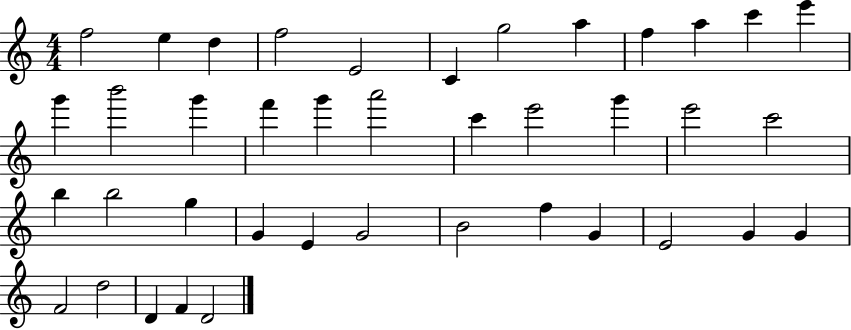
{
  \clef treble
  \numericTimeSignature
  \time 4/4
  \key c \major
  f''2 e''4 d''4 | f''2 e'2 | c'4 g''2 a''4 | f''4 a''4 c'''4 e'''4 | \break g'''4 b'''2 g'''4 | f'''4 g'''4 a'''2 | c'''4 e'''2 g'''4 | e'''2 c'''2 | \break b''4 b''2 g''4 | g'4 e'4 g'2 | b'2 f''4 g'4 | e'2 g'4 g'4 | \break f'2 d''2 | d'4 f'4 d'2 | \bar "|."
}